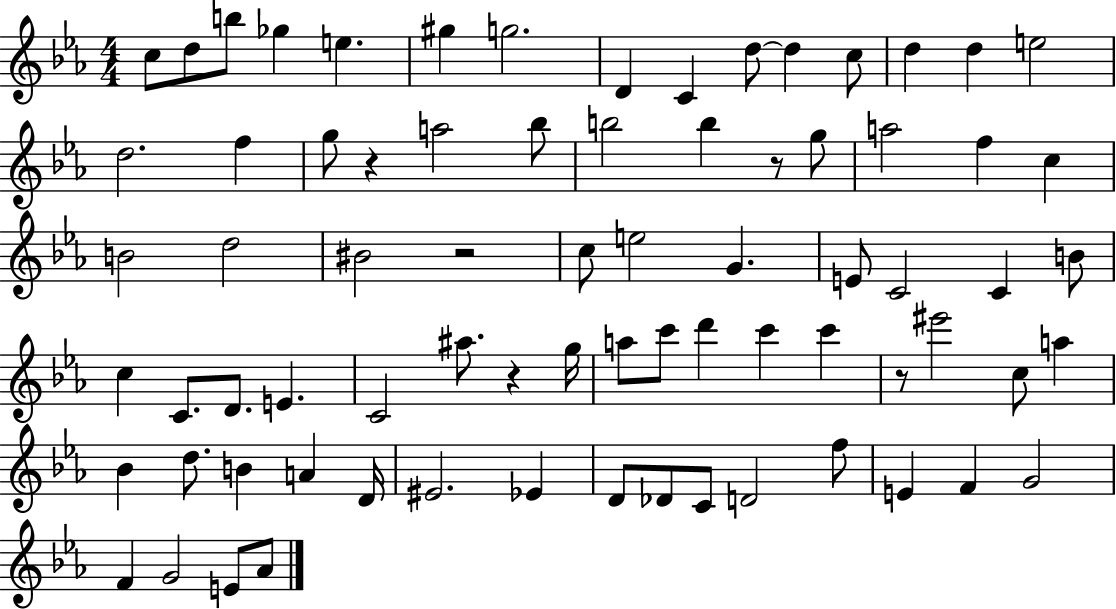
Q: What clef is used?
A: treble